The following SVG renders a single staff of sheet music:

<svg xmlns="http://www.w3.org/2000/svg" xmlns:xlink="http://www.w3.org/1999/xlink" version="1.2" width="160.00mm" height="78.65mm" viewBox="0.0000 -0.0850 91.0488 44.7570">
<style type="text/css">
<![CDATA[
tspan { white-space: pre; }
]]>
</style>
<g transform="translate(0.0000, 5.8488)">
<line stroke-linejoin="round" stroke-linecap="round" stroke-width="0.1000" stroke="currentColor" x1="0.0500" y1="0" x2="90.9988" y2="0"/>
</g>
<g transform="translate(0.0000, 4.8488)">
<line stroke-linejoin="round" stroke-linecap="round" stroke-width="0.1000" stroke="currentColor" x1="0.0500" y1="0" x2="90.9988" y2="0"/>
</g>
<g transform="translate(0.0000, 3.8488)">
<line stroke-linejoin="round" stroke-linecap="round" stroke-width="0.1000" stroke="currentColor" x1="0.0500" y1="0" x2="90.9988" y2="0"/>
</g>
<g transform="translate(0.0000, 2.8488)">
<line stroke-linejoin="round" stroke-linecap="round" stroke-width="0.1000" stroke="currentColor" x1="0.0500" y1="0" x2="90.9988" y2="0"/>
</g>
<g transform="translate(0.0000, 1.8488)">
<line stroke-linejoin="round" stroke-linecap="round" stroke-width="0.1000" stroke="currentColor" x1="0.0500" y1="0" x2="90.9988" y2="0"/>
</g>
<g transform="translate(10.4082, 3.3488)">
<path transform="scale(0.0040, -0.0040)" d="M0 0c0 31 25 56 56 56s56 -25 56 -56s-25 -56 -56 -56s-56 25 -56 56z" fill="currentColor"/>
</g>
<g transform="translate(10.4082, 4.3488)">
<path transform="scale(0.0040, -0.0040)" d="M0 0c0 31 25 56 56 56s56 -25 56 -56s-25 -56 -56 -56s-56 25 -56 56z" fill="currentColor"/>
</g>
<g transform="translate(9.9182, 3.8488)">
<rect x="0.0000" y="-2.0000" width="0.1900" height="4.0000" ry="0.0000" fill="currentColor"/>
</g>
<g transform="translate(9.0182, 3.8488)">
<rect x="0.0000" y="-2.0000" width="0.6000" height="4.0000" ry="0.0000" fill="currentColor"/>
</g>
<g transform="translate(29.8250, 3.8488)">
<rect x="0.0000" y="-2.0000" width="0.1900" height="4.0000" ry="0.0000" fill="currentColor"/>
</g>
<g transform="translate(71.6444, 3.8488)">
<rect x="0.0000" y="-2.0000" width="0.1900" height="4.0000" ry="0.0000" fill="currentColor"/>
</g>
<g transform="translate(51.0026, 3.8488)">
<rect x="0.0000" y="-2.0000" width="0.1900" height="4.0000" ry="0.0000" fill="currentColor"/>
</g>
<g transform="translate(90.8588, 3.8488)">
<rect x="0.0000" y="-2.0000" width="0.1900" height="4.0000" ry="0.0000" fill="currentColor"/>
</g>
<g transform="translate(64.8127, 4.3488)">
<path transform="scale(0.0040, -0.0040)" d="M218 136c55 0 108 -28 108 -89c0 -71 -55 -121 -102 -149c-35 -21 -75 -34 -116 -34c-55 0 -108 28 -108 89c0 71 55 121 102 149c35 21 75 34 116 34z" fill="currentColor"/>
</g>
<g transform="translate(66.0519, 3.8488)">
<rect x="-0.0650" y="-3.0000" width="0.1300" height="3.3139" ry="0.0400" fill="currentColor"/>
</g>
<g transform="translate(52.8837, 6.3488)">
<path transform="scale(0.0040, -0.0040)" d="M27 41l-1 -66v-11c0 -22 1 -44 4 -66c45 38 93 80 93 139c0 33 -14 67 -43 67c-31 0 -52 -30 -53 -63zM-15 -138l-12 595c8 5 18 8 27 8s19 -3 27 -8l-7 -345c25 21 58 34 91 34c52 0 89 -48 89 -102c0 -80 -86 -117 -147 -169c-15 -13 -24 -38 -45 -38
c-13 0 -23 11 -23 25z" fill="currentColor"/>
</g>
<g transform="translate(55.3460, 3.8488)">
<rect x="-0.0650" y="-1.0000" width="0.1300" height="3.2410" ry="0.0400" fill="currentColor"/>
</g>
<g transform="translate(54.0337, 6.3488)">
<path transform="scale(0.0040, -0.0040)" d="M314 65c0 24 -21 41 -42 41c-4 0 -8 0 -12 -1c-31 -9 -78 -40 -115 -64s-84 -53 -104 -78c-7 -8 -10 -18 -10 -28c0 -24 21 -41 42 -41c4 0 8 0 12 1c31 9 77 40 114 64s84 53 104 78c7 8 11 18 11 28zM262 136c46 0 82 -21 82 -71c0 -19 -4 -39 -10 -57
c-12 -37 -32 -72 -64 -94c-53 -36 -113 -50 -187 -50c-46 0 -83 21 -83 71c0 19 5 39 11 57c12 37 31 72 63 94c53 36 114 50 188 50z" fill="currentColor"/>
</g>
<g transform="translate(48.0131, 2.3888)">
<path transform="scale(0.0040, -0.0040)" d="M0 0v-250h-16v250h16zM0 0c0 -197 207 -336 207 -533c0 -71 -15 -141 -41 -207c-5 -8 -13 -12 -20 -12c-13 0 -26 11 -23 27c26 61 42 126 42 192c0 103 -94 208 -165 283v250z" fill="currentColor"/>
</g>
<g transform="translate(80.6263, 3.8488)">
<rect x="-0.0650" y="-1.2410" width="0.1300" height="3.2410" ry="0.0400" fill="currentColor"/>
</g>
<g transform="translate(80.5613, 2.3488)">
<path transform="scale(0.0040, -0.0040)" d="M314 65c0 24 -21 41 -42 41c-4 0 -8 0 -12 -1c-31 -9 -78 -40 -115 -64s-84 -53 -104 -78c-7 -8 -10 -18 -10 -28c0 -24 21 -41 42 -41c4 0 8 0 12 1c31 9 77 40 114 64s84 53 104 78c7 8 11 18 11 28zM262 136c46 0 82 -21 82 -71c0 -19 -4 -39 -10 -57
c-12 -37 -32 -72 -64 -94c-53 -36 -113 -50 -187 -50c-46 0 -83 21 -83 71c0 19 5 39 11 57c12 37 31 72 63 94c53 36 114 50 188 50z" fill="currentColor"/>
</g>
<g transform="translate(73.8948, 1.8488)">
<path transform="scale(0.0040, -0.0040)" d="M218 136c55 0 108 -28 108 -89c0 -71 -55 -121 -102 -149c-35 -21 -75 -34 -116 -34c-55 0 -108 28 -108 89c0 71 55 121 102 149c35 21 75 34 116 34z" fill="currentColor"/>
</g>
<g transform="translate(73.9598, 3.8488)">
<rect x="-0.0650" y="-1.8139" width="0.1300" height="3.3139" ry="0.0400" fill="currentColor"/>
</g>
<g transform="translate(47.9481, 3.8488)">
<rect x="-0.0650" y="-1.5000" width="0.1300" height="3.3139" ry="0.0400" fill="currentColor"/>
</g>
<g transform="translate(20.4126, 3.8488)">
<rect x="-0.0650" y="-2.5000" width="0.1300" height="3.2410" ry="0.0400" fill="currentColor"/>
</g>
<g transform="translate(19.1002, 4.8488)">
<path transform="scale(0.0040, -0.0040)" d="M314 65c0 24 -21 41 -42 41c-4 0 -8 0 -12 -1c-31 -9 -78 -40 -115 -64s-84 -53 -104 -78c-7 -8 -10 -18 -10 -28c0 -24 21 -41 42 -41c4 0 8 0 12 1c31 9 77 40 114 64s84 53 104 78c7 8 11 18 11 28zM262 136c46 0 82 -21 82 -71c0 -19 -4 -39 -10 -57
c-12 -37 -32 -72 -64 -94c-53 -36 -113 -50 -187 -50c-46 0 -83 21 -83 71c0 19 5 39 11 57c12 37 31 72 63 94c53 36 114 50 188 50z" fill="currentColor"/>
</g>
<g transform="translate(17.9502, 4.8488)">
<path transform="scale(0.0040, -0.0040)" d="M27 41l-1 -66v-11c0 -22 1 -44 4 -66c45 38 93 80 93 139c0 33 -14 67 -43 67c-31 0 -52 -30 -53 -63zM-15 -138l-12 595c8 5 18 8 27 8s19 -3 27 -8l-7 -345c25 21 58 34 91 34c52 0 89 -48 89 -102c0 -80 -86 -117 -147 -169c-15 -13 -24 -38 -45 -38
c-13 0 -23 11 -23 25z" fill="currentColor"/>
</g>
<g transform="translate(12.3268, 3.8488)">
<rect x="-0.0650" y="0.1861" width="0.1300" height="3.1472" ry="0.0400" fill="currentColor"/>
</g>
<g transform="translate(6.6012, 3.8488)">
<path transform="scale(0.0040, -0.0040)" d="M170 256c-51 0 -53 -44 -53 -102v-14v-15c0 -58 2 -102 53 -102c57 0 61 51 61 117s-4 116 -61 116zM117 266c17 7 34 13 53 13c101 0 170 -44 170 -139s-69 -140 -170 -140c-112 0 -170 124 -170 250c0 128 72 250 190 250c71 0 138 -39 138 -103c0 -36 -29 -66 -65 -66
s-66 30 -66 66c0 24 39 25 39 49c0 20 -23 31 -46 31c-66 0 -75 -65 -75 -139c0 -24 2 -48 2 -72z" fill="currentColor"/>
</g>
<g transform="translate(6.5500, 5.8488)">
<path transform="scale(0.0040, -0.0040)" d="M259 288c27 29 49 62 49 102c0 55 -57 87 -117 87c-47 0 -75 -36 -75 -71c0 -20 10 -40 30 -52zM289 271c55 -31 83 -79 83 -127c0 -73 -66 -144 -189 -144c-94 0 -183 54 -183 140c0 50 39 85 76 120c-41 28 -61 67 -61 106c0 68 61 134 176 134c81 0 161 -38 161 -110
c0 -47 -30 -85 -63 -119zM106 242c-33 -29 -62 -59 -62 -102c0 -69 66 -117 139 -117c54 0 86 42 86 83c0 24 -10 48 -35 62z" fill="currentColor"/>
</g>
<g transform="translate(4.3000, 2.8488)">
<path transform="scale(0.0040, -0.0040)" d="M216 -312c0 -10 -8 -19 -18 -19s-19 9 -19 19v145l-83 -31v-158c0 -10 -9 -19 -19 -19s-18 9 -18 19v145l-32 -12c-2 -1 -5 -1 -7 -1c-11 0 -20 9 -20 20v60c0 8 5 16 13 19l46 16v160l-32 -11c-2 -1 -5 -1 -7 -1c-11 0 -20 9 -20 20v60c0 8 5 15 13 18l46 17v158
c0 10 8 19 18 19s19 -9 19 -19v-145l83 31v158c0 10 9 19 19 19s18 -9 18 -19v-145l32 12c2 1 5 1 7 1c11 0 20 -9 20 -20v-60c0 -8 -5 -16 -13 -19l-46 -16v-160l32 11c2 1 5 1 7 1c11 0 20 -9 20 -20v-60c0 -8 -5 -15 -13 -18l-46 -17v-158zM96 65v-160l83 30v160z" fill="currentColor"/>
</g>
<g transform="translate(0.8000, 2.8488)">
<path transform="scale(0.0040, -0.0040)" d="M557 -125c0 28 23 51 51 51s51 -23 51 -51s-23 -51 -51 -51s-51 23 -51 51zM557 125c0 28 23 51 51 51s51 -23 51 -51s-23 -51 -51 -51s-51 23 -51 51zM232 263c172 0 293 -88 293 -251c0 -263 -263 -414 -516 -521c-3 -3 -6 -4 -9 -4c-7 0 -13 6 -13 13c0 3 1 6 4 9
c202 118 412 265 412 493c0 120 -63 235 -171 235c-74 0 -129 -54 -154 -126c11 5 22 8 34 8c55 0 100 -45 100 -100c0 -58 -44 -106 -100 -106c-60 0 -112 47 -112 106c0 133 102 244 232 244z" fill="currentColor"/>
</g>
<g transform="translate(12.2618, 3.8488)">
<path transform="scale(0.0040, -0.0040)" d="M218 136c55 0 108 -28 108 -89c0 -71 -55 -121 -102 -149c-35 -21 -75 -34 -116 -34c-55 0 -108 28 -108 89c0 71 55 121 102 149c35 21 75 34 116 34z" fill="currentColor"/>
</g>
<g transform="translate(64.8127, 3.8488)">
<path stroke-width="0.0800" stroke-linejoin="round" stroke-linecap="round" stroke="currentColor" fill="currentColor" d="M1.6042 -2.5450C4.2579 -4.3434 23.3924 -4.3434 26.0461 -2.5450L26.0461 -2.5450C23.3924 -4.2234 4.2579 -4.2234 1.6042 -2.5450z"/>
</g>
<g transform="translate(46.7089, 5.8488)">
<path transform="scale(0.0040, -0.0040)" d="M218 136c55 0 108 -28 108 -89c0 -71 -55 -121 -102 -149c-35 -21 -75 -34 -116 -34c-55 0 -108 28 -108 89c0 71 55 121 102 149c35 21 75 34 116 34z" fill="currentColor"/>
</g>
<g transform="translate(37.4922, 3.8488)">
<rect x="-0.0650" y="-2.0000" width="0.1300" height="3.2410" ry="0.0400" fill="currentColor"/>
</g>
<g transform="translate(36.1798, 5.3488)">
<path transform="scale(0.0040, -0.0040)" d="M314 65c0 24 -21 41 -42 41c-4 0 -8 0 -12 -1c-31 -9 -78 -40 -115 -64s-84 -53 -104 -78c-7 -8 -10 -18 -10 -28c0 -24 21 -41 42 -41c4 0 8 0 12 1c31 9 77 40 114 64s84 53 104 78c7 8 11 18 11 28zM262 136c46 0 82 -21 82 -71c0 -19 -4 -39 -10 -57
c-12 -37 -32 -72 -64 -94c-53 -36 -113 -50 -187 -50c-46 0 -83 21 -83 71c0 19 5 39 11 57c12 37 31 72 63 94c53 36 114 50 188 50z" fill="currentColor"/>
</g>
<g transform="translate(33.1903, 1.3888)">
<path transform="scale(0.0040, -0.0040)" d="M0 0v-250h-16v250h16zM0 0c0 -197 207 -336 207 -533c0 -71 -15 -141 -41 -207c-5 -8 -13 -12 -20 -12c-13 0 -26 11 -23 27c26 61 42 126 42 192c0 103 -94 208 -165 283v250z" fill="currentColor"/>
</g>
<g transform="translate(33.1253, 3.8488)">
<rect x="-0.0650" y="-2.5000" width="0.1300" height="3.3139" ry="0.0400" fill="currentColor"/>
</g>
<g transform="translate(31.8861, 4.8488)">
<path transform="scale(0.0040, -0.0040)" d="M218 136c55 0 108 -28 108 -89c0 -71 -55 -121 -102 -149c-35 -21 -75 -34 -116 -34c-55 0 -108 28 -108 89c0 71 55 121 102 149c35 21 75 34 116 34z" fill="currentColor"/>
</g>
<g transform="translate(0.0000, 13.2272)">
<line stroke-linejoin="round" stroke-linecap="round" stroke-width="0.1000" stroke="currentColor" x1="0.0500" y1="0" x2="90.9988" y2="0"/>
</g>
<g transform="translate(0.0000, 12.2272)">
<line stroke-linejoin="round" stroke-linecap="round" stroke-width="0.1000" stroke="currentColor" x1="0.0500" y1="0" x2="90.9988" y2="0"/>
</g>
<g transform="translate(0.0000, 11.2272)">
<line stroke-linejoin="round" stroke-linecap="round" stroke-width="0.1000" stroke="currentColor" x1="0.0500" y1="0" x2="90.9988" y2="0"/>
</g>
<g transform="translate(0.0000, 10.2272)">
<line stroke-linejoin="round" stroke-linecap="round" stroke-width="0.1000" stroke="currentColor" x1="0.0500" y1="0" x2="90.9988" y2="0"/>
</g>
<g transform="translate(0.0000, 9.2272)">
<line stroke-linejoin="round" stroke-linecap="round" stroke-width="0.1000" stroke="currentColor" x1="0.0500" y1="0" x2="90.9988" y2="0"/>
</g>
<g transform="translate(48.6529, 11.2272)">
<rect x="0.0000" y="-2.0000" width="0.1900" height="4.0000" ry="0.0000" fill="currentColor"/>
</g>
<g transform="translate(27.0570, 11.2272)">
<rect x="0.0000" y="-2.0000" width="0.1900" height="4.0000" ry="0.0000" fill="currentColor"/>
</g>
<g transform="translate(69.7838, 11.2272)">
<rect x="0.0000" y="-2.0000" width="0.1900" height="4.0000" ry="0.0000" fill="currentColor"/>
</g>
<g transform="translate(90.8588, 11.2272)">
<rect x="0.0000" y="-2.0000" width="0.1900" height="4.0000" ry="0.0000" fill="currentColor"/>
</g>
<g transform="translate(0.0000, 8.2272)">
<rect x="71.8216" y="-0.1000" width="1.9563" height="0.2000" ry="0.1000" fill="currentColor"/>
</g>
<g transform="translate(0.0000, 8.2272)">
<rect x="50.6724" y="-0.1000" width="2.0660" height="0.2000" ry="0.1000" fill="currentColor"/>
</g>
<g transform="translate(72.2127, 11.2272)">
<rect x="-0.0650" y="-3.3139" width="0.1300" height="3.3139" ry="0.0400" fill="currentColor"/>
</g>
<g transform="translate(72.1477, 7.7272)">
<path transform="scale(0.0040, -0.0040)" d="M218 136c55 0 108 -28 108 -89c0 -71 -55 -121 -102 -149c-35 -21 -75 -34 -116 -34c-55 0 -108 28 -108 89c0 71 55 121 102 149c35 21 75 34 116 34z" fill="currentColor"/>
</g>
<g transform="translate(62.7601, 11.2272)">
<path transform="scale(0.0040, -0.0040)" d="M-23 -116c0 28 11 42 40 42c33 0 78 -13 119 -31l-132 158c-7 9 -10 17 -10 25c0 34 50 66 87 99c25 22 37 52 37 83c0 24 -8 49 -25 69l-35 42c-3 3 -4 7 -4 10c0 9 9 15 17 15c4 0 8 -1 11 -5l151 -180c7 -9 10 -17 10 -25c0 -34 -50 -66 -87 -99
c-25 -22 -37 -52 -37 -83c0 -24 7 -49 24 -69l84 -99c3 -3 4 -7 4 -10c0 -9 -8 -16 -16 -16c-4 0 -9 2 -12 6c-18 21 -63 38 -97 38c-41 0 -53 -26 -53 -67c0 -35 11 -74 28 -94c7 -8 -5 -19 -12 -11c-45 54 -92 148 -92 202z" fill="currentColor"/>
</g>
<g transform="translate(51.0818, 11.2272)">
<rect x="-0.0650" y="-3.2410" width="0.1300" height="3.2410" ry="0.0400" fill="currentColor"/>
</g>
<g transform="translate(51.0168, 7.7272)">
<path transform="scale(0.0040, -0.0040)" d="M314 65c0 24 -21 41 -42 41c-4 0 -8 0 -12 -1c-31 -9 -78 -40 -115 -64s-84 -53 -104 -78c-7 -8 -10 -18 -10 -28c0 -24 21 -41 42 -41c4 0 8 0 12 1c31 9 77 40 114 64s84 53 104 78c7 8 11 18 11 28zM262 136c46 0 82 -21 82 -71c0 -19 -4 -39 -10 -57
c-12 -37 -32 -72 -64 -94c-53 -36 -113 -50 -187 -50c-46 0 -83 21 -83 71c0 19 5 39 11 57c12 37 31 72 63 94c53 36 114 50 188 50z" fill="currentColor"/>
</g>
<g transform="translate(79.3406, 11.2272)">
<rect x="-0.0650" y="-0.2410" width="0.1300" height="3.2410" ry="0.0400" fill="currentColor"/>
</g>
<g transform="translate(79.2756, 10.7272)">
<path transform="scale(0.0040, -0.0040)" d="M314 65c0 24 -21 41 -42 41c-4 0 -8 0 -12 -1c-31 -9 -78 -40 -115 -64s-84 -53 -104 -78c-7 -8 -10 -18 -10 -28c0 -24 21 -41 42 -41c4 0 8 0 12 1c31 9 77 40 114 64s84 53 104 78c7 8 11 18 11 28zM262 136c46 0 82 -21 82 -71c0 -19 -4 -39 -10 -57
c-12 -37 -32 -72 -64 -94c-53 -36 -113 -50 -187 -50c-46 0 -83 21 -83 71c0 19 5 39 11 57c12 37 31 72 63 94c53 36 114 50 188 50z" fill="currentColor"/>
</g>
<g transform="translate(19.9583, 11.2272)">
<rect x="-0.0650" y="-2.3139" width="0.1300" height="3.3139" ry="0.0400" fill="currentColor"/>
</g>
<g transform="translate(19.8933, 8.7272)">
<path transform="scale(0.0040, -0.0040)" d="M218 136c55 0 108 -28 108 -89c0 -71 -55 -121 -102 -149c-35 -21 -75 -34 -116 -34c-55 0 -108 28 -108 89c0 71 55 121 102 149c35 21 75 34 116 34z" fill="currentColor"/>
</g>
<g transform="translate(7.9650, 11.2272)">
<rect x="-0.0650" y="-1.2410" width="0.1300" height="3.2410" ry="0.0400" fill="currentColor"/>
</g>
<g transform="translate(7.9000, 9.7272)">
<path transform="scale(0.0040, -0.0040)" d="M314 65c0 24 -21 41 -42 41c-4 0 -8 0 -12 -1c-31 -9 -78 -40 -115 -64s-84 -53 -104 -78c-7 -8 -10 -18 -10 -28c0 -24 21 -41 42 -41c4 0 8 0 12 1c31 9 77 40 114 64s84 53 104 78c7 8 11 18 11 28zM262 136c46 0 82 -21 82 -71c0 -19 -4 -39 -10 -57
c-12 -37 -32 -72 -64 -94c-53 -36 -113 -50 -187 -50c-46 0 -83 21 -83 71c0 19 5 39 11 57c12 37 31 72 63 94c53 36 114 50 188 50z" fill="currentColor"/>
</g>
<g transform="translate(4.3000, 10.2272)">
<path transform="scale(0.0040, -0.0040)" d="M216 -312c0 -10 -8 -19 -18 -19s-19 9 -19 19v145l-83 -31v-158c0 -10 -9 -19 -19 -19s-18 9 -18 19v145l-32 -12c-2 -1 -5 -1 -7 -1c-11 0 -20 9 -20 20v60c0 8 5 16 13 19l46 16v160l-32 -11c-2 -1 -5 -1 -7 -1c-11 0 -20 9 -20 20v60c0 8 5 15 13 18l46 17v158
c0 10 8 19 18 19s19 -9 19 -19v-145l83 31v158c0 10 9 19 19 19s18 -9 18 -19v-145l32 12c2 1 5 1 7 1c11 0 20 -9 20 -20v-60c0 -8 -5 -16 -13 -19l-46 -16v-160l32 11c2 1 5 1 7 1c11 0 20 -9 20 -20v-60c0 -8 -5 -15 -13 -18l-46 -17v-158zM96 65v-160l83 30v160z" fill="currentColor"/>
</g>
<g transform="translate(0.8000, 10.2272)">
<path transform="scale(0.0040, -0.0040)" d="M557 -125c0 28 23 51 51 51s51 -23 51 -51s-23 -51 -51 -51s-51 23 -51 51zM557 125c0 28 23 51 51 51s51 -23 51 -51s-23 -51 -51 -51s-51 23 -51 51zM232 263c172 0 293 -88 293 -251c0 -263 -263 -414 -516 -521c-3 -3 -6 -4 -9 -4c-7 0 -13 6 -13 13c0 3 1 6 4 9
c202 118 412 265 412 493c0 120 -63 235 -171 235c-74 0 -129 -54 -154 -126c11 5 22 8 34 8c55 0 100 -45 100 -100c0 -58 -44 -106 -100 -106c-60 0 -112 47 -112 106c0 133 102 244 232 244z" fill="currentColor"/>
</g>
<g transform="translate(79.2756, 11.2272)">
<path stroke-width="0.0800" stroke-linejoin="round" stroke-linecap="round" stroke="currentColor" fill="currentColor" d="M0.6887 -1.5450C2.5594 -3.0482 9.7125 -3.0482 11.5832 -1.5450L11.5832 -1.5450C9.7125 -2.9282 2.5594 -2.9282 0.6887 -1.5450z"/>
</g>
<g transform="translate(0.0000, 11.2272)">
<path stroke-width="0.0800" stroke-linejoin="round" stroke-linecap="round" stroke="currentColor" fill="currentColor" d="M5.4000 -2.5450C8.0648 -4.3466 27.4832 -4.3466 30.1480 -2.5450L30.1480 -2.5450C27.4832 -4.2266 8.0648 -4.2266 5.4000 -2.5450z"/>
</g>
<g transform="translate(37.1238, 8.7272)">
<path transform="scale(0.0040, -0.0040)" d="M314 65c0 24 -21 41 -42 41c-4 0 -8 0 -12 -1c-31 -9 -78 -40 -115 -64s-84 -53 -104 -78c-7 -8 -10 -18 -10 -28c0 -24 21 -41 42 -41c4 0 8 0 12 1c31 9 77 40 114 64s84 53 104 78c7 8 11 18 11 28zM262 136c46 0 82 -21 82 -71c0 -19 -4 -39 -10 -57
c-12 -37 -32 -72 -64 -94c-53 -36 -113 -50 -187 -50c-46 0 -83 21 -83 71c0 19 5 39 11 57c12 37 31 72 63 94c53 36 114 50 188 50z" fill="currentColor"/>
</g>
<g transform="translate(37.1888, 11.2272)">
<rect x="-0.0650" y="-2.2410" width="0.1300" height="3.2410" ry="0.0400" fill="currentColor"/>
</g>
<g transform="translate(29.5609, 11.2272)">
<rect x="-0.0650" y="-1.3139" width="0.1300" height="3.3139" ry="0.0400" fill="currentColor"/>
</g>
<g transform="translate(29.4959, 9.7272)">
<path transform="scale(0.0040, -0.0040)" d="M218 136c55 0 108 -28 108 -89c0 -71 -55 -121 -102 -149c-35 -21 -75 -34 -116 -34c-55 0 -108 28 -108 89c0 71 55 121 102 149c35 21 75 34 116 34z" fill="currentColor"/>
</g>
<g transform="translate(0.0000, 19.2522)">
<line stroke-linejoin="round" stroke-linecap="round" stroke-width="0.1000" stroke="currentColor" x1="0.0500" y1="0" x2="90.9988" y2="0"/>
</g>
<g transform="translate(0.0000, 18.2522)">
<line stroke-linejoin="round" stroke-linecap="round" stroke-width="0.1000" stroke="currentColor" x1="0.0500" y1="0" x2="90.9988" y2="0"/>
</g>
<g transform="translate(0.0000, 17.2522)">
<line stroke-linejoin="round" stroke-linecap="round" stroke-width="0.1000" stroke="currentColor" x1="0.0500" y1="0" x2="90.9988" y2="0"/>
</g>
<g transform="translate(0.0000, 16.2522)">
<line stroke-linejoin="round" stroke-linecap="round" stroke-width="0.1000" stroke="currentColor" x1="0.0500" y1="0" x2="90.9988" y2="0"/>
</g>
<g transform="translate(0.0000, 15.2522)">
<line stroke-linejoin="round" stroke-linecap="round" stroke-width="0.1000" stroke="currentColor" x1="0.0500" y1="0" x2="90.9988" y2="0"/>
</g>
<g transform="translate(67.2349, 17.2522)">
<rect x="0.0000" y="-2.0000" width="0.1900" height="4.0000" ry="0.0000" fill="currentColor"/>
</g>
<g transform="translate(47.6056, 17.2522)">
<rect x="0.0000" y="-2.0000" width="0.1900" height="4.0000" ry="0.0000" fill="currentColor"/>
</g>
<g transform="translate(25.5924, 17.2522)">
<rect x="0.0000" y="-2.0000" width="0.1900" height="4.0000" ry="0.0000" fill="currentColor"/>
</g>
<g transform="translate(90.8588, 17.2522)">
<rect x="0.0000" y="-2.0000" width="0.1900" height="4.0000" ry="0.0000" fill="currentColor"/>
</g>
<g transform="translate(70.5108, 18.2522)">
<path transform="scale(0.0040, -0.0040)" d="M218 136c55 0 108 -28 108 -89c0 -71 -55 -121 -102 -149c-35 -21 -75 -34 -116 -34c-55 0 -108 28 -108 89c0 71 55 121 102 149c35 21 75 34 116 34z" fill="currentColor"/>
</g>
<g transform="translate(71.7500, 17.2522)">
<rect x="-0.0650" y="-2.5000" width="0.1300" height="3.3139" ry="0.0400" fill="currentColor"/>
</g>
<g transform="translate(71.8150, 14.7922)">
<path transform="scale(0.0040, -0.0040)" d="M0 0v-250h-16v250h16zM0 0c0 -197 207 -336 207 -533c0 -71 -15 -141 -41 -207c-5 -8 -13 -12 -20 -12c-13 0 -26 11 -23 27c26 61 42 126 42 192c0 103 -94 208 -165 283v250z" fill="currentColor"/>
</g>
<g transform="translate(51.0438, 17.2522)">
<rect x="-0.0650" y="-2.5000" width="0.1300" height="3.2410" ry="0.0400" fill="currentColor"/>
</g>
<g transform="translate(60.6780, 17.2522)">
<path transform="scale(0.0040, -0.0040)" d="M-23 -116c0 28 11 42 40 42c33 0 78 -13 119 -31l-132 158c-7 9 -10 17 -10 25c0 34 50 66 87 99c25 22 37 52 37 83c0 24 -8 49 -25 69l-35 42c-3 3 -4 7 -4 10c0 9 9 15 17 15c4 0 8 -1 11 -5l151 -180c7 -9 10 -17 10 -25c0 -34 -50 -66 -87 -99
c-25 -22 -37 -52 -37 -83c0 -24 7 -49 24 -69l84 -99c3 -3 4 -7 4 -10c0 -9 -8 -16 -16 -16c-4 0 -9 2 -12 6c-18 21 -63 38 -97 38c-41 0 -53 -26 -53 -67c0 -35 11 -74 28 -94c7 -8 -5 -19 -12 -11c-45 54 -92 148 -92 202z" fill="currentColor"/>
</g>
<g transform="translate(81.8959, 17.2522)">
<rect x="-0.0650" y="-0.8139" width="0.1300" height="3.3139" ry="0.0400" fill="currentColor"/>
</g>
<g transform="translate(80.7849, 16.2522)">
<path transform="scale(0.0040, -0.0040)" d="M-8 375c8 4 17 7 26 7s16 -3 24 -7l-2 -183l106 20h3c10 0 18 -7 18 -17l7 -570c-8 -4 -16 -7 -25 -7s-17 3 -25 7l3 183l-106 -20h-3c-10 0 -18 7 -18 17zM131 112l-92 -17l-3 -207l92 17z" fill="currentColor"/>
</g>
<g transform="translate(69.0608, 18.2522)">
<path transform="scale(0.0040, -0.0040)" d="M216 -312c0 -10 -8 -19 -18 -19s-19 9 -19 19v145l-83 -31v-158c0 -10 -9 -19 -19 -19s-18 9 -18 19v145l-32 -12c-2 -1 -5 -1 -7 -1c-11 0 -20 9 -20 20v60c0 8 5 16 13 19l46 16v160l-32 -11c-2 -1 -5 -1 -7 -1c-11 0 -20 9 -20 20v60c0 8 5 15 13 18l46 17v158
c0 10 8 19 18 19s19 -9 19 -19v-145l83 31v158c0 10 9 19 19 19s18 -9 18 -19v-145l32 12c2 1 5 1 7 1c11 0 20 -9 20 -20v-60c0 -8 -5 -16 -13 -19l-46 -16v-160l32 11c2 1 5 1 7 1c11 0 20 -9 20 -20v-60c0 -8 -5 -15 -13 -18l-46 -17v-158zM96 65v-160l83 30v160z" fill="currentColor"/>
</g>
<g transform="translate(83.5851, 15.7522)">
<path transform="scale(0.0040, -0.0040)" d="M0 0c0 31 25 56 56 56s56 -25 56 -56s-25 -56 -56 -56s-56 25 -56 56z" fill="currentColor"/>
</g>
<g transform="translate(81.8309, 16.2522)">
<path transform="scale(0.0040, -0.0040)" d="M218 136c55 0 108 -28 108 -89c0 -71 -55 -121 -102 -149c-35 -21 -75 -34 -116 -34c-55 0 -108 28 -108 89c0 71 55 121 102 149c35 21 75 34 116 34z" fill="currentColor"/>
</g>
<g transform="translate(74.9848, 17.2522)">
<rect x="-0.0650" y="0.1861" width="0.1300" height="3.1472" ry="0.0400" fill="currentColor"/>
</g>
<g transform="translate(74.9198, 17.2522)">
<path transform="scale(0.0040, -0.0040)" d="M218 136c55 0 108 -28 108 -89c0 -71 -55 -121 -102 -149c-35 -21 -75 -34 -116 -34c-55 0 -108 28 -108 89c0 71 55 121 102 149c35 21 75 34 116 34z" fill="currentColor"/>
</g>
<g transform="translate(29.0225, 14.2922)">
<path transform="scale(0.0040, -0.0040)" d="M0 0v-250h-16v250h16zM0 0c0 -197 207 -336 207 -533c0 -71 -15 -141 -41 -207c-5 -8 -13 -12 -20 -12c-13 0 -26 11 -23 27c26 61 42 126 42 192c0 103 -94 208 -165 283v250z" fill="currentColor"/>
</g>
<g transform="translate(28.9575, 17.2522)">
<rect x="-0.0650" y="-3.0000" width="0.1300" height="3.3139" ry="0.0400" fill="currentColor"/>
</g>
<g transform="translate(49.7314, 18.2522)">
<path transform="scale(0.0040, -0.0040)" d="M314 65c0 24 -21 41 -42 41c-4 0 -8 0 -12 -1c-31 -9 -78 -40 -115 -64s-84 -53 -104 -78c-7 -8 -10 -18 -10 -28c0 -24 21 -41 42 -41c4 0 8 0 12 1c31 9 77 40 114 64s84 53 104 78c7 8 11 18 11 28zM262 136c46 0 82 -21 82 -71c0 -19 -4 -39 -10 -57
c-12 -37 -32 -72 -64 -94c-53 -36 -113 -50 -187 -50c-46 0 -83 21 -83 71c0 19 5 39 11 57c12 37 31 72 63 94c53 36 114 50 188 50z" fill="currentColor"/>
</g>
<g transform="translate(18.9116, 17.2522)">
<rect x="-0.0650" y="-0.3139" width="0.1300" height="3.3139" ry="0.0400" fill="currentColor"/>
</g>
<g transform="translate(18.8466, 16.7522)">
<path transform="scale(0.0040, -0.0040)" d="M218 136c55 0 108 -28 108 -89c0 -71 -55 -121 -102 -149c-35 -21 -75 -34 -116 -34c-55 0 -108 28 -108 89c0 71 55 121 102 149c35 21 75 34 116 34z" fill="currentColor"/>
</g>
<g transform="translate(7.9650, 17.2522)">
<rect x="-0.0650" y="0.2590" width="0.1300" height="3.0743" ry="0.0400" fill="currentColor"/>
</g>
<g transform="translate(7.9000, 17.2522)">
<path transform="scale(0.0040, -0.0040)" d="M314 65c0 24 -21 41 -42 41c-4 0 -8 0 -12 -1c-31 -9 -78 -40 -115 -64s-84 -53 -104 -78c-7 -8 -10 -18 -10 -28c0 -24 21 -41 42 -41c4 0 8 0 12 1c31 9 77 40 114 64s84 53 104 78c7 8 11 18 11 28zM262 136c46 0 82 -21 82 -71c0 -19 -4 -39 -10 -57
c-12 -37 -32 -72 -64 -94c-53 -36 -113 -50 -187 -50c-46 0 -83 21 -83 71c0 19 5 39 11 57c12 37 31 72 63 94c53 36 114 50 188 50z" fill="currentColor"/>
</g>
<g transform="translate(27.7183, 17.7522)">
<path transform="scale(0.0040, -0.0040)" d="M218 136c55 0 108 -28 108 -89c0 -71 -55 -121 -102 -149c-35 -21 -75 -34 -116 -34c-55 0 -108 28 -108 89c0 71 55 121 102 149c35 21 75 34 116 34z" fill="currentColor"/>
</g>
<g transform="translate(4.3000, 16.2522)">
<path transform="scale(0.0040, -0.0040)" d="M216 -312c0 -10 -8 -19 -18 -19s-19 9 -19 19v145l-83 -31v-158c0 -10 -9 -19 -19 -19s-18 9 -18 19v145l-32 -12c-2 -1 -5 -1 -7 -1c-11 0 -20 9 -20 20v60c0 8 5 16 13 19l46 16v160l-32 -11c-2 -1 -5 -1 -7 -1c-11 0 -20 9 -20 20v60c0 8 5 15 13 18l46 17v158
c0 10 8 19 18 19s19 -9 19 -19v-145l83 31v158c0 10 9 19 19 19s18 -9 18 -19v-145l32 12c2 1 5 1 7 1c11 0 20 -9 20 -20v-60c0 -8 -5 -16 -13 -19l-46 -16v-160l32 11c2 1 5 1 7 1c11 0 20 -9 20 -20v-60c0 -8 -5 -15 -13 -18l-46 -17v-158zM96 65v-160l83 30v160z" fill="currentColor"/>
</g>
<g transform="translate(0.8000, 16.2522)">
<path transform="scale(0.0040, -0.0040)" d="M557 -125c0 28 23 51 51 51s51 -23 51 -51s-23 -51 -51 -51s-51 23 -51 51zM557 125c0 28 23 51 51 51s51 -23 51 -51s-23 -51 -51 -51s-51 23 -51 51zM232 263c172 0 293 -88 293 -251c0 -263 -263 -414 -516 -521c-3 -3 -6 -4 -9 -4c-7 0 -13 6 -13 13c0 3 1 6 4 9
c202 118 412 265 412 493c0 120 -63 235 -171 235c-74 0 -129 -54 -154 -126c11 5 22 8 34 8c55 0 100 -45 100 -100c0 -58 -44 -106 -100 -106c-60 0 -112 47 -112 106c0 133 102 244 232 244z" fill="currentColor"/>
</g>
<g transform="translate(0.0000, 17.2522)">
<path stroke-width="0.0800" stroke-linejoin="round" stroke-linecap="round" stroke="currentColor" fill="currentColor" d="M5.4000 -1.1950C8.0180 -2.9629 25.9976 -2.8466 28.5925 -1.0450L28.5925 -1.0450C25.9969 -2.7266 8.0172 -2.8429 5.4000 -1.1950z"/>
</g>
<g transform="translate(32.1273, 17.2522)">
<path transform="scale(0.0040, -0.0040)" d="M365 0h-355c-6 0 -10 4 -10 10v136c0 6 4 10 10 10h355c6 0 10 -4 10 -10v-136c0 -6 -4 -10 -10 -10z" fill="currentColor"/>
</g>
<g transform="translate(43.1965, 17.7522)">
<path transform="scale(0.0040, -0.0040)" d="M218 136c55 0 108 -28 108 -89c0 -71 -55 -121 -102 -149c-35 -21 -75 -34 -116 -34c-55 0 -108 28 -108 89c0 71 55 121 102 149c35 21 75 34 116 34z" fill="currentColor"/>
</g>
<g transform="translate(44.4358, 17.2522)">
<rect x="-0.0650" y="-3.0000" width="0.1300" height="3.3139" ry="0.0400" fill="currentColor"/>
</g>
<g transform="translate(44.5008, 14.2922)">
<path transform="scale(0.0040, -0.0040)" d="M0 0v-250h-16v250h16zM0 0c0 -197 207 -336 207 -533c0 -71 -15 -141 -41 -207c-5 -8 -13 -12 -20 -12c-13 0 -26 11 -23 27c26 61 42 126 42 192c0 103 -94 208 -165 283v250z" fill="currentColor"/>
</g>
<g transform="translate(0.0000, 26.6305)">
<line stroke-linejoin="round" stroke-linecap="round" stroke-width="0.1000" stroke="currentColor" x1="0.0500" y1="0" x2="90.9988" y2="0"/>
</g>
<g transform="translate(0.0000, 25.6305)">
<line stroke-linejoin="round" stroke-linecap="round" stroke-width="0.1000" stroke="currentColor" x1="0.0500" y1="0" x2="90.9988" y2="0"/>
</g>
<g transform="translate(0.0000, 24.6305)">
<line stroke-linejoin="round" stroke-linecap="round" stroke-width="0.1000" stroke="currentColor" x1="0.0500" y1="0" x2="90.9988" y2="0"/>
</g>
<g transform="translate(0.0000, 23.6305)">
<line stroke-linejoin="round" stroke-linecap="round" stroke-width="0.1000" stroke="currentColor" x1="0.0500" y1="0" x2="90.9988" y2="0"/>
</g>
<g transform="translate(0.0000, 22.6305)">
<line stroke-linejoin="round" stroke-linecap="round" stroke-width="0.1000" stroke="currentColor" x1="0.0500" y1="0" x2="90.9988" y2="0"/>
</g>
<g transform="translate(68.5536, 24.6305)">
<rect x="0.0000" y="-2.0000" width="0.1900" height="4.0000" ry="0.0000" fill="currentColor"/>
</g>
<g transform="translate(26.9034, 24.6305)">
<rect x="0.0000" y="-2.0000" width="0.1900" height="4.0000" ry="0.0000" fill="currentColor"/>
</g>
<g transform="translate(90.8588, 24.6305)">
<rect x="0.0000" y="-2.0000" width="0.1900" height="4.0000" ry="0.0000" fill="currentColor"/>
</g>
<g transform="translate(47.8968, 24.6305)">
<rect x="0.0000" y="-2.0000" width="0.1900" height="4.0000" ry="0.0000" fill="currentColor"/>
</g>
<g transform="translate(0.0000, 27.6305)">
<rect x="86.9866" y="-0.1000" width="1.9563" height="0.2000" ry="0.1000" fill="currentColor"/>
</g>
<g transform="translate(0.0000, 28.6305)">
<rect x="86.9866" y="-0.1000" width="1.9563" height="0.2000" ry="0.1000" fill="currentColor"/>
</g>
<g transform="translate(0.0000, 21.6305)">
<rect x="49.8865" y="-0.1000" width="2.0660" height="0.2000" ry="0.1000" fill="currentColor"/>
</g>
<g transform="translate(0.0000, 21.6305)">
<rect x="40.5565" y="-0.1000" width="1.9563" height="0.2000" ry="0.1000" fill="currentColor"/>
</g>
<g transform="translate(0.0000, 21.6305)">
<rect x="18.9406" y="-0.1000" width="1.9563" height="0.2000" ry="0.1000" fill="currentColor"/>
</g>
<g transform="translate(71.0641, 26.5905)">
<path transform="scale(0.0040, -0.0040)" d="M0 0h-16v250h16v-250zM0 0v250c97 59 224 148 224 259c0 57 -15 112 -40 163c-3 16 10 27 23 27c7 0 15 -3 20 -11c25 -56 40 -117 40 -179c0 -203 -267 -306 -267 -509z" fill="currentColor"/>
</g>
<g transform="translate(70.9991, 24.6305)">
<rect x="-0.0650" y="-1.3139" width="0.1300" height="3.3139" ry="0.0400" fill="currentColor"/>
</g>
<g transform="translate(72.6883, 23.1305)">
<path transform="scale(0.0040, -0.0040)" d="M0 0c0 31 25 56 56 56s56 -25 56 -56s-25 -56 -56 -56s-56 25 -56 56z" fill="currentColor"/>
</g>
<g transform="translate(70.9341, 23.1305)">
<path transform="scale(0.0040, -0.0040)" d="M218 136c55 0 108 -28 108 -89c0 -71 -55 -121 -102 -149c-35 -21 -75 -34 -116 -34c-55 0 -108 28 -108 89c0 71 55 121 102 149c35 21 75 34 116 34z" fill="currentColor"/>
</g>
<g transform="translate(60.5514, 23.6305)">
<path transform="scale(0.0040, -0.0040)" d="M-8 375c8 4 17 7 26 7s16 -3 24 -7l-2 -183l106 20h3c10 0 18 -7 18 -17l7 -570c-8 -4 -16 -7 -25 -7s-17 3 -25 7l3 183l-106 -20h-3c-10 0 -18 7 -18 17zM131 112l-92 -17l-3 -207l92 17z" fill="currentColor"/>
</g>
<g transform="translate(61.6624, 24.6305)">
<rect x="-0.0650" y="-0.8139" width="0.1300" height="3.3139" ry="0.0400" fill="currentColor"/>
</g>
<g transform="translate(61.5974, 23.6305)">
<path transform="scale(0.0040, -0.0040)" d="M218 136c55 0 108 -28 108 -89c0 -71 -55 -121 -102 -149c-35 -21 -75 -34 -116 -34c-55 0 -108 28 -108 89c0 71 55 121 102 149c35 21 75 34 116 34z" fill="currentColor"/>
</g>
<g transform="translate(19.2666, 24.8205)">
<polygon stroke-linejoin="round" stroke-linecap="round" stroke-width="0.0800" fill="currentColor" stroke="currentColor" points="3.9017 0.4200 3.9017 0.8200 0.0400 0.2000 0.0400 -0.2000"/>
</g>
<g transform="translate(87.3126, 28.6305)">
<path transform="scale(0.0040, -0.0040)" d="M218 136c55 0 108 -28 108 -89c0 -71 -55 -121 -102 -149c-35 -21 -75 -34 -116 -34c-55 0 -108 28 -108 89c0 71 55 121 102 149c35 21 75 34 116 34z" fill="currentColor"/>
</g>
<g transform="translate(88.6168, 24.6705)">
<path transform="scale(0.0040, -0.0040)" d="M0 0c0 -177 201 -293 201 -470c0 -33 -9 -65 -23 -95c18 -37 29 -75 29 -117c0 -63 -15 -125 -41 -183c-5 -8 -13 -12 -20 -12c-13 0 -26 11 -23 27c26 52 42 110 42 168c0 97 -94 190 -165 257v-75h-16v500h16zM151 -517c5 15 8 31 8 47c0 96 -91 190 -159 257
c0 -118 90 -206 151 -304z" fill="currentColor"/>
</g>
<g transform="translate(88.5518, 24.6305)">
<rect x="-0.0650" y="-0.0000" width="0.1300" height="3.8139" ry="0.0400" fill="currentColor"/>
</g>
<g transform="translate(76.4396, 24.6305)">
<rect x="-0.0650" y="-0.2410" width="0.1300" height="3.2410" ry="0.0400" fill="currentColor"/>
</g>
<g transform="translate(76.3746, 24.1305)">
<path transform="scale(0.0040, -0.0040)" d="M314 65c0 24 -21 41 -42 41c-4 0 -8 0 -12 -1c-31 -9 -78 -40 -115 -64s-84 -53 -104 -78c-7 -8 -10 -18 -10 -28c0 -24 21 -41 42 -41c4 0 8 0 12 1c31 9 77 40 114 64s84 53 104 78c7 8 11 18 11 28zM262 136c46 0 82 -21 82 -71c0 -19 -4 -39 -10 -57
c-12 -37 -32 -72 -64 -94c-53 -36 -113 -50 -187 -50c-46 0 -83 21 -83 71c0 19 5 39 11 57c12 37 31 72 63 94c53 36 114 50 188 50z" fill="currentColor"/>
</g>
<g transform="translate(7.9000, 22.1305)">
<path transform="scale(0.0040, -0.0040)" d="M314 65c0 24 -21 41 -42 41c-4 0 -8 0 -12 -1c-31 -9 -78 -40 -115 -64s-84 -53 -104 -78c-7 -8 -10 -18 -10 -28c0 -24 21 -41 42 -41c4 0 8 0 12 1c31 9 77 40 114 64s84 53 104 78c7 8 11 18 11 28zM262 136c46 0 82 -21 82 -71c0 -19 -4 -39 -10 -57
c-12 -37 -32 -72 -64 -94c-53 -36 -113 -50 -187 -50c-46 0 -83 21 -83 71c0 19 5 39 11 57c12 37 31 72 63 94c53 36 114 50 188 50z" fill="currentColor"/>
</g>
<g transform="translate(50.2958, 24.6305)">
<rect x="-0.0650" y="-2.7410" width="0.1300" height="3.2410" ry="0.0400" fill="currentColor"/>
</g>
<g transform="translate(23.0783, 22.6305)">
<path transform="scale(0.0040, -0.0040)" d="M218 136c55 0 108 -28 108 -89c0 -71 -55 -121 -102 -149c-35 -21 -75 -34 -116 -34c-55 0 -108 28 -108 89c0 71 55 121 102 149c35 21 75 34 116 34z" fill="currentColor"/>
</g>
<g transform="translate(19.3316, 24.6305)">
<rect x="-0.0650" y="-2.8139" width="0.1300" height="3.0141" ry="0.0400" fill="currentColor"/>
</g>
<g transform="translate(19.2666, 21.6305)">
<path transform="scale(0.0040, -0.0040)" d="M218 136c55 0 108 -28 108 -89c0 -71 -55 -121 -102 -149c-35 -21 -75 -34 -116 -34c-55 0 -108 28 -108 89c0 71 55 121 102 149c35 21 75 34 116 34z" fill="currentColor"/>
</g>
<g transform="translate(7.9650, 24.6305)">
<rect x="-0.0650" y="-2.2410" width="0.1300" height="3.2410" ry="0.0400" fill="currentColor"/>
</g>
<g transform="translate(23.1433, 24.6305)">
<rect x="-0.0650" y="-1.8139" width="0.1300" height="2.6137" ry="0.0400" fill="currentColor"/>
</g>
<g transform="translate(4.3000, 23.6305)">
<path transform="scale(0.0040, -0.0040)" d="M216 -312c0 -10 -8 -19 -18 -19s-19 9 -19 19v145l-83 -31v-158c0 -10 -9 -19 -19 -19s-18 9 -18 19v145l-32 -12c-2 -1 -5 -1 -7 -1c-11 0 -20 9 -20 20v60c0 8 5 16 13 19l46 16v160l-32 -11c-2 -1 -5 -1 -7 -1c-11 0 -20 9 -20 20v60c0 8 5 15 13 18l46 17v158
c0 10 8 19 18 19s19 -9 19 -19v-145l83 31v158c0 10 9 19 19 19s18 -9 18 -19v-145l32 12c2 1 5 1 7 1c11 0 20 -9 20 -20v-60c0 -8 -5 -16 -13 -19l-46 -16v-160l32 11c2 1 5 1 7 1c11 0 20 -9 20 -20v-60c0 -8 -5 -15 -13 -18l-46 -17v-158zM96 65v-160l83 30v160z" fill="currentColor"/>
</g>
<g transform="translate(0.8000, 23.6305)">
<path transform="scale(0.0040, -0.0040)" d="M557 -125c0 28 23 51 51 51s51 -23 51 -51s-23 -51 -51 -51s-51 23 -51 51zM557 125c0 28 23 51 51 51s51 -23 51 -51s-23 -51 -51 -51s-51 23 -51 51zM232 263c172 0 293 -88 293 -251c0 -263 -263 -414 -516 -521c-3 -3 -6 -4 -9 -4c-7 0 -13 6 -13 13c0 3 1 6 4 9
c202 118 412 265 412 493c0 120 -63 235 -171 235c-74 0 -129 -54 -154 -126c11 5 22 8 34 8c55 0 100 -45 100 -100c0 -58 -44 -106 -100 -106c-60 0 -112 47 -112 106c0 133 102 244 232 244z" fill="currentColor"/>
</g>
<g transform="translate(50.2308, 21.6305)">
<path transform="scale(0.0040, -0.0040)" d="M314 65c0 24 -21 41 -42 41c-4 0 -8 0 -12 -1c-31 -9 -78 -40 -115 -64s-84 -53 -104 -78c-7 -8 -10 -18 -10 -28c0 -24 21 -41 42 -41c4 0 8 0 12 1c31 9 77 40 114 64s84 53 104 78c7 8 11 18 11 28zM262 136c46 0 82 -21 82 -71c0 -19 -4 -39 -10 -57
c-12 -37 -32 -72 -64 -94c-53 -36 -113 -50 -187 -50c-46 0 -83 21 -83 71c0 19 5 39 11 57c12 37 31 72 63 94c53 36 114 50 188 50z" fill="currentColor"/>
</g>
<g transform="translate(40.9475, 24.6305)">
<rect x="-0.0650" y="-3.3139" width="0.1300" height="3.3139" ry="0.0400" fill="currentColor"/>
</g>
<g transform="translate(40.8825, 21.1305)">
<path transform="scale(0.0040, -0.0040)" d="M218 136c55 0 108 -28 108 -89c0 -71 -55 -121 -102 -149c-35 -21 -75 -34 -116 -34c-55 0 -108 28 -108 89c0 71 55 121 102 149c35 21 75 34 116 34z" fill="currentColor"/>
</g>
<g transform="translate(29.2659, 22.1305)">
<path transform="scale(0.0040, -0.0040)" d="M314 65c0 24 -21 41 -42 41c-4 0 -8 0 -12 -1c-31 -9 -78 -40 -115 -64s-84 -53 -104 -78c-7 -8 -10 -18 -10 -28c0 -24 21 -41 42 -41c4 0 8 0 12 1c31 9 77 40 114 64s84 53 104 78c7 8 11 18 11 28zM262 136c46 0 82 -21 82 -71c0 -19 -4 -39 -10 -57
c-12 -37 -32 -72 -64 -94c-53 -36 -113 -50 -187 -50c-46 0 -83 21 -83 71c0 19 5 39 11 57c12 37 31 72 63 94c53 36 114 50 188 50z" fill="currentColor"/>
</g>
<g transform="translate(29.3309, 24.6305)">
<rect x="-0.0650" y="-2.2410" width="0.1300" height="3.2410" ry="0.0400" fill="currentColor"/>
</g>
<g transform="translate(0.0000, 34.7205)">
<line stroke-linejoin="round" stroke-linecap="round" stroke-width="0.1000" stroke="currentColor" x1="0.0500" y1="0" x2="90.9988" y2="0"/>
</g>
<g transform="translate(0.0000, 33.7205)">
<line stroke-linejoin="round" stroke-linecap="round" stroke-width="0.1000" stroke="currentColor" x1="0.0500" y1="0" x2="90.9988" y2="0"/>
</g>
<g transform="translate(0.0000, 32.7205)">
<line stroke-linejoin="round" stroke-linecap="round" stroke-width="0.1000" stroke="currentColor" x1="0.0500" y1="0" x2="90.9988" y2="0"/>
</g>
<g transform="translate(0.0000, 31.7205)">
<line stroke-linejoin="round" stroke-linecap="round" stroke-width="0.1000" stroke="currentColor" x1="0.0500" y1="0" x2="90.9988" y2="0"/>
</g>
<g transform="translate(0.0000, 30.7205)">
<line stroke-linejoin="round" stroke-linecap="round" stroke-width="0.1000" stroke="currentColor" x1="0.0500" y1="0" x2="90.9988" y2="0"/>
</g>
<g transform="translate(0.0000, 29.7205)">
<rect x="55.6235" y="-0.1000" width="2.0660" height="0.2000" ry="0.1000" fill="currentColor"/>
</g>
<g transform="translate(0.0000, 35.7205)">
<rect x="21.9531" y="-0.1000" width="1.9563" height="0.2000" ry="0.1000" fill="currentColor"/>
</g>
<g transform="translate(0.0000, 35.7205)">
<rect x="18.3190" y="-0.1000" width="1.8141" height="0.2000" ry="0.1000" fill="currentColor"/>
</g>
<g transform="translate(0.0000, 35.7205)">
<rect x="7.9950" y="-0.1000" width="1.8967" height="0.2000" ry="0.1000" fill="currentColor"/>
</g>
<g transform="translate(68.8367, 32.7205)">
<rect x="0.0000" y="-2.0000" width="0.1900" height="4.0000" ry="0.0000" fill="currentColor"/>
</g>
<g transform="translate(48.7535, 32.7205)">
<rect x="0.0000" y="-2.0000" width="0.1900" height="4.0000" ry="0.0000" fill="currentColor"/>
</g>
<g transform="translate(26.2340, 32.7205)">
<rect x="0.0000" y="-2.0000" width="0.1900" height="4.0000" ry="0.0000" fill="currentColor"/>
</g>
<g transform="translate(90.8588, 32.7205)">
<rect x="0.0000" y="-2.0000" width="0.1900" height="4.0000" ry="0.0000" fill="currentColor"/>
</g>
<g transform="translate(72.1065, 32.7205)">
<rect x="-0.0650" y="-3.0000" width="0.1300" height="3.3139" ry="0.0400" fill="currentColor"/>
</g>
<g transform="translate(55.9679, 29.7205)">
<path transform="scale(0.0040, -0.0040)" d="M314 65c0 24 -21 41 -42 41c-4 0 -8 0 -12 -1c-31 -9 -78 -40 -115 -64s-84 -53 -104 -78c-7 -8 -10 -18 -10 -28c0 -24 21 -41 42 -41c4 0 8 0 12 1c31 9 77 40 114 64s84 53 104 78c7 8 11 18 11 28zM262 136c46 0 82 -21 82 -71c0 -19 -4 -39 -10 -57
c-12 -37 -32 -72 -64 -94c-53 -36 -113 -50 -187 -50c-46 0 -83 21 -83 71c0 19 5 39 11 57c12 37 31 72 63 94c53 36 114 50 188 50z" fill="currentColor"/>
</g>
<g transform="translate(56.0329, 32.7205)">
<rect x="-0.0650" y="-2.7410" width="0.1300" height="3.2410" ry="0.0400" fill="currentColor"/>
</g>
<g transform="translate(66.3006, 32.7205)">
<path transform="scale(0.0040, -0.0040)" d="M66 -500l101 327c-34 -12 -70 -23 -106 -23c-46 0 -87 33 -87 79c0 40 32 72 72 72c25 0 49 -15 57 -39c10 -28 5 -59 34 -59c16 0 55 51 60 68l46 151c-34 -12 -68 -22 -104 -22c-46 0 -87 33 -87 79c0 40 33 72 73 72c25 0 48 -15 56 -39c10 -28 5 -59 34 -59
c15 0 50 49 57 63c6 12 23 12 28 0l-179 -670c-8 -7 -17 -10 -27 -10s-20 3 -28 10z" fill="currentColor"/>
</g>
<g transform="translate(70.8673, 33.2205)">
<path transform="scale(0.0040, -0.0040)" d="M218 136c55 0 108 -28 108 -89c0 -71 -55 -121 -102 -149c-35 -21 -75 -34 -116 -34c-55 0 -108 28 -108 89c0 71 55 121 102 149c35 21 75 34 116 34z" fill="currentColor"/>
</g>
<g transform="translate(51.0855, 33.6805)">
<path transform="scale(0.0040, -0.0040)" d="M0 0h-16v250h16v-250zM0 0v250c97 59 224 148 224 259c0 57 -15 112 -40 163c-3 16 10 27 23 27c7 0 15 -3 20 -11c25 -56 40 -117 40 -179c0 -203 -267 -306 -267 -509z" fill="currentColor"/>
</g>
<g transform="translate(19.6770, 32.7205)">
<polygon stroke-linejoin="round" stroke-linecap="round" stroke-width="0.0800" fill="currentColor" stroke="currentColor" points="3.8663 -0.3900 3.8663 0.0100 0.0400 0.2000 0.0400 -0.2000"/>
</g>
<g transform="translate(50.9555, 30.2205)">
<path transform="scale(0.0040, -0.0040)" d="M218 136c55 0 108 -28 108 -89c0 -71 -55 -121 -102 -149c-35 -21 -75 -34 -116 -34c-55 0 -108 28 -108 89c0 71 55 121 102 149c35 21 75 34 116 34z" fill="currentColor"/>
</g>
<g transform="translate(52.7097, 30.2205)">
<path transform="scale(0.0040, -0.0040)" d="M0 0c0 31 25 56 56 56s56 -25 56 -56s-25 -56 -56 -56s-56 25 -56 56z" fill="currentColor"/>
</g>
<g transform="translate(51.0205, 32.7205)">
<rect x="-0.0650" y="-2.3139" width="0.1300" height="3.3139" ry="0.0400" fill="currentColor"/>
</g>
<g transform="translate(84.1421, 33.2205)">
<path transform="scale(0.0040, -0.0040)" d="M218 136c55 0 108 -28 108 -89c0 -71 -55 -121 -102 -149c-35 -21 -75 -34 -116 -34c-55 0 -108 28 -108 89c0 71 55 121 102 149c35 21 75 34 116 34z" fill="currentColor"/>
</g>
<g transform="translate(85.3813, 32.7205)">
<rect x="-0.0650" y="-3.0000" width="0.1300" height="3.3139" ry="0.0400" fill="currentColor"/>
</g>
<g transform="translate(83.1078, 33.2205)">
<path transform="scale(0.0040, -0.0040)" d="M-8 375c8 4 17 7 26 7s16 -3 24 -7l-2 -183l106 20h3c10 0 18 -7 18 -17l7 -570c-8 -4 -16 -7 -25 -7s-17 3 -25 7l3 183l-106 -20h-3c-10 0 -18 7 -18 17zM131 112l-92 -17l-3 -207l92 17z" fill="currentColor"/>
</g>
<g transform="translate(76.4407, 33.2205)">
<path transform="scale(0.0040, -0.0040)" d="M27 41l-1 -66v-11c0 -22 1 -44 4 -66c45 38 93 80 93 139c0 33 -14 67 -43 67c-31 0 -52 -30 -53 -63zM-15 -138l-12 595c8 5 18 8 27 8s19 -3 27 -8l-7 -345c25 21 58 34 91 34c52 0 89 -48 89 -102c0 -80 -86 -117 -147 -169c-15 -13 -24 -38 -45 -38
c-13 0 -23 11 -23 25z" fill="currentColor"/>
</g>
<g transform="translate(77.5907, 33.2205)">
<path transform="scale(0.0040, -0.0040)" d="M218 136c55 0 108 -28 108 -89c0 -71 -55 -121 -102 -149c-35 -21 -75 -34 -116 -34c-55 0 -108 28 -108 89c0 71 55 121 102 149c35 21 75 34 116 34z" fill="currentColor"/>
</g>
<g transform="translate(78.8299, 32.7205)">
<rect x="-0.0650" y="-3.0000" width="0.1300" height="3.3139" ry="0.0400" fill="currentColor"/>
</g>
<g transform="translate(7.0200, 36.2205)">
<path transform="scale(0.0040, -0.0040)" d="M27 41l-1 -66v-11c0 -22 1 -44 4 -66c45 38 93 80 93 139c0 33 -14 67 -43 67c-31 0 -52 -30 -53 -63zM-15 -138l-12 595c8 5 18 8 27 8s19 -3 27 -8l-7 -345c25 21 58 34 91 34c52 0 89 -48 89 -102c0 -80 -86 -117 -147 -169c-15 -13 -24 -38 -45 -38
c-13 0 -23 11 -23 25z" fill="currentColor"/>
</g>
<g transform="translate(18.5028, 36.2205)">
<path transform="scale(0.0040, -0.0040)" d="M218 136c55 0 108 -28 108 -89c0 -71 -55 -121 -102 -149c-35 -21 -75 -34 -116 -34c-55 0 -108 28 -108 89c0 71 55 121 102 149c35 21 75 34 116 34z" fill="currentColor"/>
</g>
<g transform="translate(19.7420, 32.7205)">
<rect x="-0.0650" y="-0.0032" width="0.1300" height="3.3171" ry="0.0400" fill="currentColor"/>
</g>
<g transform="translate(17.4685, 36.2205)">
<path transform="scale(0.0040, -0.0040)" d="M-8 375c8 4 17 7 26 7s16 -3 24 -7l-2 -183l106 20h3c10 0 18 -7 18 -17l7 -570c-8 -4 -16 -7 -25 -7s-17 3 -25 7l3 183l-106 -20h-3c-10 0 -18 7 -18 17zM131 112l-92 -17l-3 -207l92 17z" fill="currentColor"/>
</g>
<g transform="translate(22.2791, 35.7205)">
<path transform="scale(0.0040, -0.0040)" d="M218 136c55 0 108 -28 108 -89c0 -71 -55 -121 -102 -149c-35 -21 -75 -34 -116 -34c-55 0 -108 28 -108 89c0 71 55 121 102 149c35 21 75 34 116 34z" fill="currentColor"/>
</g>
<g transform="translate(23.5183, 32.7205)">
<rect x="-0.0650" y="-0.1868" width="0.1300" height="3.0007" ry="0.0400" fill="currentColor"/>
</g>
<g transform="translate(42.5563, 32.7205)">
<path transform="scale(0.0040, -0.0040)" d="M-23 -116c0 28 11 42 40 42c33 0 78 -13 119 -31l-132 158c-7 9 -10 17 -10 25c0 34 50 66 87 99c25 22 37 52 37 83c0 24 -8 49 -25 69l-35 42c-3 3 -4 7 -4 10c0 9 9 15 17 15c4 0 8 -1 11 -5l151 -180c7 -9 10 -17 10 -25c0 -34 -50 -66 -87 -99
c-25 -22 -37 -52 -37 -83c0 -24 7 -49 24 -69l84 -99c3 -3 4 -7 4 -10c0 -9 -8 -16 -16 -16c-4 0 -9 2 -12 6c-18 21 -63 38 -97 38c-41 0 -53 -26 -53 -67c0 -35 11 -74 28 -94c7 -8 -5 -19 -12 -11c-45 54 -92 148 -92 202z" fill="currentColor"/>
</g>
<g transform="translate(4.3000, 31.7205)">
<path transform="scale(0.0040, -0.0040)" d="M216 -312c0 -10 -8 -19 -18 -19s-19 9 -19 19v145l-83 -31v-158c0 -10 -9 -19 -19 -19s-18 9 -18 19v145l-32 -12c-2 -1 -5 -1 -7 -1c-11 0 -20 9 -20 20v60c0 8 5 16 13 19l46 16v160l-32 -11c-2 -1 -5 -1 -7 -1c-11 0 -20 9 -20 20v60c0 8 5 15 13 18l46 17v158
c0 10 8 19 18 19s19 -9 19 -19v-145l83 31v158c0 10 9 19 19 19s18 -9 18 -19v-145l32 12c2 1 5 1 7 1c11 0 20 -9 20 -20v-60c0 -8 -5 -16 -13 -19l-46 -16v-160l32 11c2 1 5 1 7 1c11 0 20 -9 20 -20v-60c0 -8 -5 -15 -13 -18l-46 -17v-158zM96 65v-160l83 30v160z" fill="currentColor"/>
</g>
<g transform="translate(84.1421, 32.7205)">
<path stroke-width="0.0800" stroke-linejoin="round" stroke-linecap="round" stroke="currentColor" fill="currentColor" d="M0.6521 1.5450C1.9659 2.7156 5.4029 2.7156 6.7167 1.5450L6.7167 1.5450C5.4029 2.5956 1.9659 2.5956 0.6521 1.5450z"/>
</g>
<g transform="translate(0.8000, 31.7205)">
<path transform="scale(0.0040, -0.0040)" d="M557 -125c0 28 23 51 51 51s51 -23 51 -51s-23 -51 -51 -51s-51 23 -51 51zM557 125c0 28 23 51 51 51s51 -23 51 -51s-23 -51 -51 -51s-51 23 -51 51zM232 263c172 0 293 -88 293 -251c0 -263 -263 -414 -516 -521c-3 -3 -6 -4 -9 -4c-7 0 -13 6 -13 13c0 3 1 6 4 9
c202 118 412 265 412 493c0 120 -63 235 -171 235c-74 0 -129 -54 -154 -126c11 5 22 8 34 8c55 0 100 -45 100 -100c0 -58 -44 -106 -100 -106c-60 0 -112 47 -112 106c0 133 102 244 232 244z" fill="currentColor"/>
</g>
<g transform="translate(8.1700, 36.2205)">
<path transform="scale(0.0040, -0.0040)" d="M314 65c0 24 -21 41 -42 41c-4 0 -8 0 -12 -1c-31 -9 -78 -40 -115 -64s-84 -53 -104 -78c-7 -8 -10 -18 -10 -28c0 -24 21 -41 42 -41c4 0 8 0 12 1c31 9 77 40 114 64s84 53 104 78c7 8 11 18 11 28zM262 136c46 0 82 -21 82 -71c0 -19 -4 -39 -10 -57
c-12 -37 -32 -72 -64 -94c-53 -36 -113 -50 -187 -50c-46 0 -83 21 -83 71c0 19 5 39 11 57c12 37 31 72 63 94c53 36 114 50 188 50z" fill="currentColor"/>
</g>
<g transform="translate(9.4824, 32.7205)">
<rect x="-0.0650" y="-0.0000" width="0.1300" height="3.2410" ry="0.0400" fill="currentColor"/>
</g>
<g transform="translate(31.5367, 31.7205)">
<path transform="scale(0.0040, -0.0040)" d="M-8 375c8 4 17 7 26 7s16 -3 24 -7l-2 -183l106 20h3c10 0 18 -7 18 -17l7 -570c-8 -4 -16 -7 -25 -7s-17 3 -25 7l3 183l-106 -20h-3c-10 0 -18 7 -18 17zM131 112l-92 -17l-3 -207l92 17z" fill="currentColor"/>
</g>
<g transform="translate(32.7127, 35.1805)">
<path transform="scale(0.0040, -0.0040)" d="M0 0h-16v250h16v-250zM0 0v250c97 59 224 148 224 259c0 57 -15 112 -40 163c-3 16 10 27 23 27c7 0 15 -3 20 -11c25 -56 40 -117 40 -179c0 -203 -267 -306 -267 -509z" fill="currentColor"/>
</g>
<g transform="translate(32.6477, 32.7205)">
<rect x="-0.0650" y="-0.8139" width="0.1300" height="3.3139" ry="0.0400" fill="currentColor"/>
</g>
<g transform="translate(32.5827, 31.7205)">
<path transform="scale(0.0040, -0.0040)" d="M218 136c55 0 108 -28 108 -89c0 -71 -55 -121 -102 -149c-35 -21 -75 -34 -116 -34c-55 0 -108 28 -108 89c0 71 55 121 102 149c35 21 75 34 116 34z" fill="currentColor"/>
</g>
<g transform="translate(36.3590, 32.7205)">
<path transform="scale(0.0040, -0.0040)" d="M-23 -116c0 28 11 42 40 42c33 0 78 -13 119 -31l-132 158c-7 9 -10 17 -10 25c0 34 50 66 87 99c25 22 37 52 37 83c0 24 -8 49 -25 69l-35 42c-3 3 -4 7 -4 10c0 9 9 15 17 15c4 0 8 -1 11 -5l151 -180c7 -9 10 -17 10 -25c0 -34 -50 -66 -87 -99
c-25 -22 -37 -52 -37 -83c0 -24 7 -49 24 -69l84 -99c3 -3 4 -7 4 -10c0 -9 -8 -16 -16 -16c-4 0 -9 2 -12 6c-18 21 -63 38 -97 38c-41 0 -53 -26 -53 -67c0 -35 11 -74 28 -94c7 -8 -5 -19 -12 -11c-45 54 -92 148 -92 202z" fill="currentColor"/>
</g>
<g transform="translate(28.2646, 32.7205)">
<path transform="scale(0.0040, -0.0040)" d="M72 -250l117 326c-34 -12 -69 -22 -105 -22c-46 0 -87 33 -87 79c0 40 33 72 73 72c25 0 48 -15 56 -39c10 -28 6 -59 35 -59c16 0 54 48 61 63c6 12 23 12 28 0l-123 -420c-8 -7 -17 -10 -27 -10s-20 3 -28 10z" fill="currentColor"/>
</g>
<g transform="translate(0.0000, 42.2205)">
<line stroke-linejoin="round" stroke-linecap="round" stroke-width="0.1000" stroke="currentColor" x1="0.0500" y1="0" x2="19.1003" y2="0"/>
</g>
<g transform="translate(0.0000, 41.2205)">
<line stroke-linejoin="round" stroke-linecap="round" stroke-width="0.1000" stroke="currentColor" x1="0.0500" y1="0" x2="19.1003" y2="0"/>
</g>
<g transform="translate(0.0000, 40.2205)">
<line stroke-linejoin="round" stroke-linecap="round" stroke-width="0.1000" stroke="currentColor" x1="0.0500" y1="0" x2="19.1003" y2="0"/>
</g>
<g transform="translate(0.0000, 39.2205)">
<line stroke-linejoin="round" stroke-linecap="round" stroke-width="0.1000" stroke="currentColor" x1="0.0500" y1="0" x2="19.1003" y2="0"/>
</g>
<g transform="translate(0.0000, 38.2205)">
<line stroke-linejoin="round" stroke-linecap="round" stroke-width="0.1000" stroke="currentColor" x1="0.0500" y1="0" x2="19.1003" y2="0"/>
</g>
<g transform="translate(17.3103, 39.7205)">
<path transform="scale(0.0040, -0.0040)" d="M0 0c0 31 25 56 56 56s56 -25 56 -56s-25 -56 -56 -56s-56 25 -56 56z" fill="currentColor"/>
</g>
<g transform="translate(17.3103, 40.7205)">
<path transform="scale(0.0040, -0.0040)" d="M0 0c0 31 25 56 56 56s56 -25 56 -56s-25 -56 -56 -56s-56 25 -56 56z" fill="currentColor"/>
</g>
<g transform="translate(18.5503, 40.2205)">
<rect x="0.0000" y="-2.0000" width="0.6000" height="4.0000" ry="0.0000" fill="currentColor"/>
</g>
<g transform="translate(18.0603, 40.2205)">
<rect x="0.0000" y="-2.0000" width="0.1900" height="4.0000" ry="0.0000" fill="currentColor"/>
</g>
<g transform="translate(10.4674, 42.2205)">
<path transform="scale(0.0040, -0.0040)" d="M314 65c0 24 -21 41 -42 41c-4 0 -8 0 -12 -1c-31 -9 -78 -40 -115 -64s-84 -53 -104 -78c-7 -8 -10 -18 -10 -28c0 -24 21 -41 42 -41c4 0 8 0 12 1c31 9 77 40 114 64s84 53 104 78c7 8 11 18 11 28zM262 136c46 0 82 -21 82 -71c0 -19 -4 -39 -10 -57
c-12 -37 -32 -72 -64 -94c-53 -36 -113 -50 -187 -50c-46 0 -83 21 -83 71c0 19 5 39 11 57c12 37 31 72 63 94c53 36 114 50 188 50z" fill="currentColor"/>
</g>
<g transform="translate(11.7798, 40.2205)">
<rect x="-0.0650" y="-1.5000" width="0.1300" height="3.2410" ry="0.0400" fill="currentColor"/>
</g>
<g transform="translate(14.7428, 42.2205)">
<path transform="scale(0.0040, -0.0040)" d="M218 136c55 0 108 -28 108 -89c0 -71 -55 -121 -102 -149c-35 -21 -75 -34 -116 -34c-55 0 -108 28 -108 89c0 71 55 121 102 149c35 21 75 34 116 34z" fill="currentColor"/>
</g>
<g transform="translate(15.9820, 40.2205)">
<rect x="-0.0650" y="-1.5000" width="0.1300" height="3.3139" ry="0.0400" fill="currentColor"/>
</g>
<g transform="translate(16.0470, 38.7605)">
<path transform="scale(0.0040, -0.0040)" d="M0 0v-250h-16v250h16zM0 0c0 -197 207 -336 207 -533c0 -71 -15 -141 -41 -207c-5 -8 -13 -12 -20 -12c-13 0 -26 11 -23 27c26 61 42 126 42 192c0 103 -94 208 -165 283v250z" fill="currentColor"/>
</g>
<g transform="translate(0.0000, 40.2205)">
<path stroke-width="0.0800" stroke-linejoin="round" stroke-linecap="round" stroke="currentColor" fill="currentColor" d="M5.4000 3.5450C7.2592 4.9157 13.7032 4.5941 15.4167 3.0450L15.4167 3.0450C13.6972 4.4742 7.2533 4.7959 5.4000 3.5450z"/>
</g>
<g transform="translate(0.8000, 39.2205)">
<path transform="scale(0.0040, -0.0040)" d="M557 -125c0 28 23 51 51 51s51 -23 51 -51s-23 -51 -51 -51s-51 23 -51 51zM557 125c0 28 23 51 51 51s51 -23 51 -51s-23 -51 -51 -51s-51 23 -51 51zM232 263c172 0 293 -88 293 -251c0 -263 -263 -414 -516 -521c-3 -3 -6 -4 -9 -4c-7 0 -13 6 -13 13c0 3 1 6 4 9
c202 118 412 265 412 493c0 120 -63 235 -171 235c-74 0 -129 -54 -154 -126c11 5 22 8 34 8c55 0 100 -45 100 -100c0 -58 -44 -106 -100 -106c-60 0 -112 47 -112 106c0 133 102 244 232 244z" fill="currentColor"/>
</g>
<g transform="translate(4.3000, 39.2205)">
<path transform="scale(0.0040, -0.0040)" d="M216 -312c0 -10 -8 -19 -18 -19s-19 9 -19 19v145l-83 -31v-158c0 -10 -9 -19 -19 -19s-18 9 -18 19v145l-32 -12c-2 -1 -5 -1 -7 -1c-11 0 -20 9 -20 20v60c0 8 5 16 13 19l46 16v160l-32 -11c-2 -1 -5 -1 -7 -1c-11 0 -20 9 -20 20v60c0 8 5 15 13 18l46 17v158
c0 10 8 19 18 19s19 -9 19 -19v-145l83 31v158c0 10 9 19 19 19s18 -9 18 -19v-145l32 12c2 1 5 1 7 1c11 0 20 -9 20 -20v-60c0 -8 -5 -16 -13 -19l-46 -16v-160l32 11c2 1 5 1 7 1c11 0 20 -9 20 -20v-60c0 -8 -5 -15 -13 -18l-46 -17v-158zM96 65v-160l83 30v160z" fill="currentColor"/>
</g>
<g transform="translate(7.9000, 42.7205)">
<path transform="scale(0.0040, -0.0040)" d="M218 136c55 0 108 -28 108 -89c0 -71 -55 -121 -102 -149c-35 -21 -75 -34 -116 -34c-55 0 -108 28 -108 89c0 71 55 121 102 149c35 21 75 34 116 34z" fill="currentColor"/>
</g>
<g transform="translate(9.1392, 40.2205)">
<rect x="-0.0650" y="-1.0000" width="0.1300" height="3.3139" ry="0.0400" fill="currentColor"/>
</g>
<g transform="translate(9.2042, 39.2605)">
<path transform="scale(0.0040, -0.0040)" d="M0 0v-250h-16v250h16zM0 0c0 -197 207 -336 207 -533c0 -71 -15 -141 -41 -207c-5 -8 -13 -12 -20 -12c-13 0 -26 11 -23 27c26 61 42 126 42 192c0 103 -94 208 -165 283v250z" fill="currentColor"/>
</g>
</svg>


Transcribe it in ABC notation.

X:1
T:
M:6/8
L:1/8
K:G clef=bass
|: D,2 _B,,4 | B,, A,,4 G,, | _F,,4 (C,2 | A,2 G,4 |
G,4 B,2 | G,2) B,4 | D4 z2 | D2 (E,4 |
D,4 E,2 | C,) z4 C, | B,,4 z2 | ^B,, D,2 =F,3 |
B,4 C A, | B,4 D2 | C4 =F,2 | G,3/2 E,4 C,,/2 |
_D,,4 =D,, E,, | z =F, z2 z2 | B,3/2 C4 z/2 | C,2 _C,2 (=C,2 |
F,, G,,4 G,,) :|